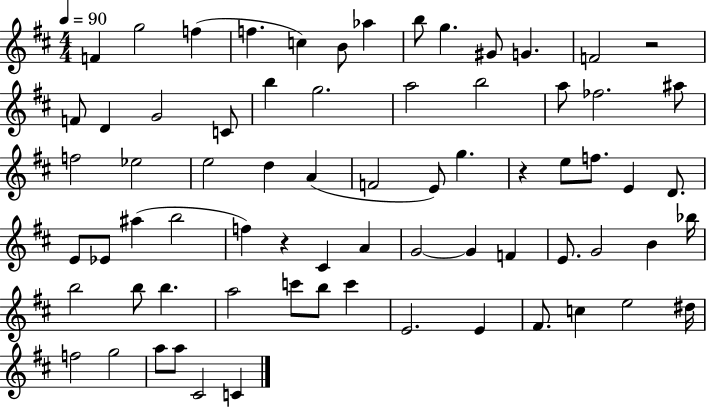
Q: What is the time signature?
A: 4/4